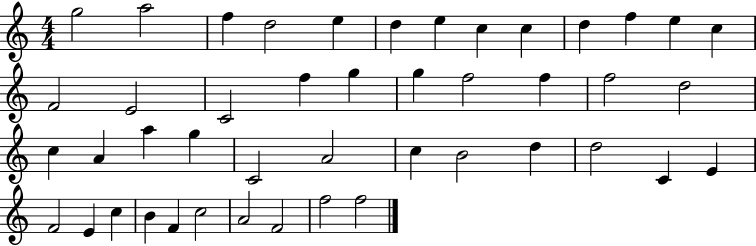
{
  \clef treble
  \numericTimeSignature
  \time 4/4
  \key c \major
  g''2 a''2 | f''4 d''2 e''4 | d''4 e''4 c''4 c''4 | d''4 f''4 e''4 c''4 | \break f'2 e'2 | c'2 f''4 g''4 | g''4 f''2 f''4 | f''2 d''2 | \break c''4 a'4 a''4 g''4 | c'2 a'2 | c''4 b'2 d''4 | d''2 c'4 e'4 | \break f'2 e'4 c''4 | b'4 f'4 c''2 | a'2 f'2 | f''2 f''2 | \break \bar "|."
}